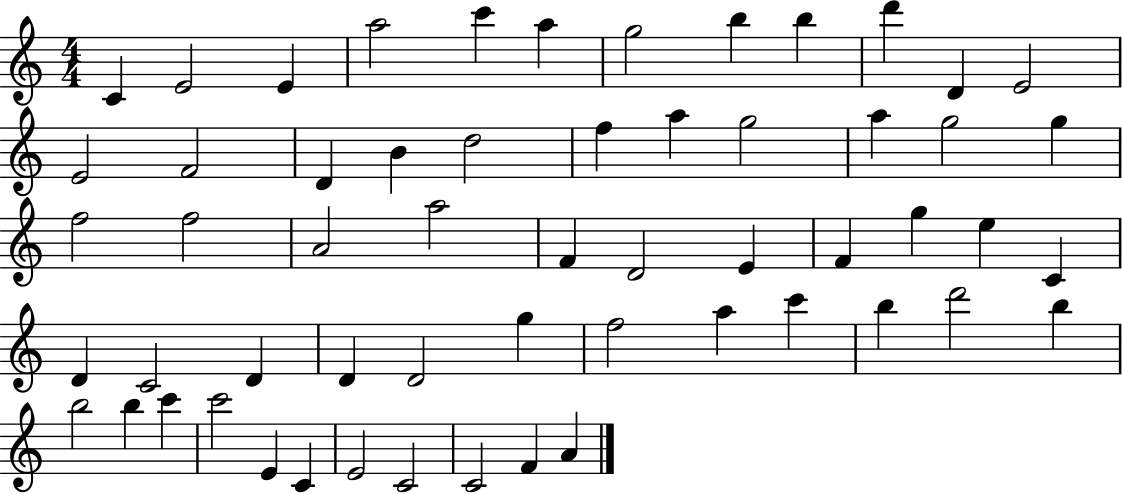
C4/q E4/h E4/q A5/h C6/q A5/q G5/h B5/q B5/q D6/q D4/q E4/h E4/h F4/h D4/q B4/q D5/h F5/q A5/q G5/h A5/q G5/h G5/q F5/h F5/h A4/h A5/h F4/q D4/h E4/q F4/q G5/q E5/q C4/q D4/q C4/h D4/q D4/q D4/h G5/q F5/h A5/q C6/q B5/q D6/h B5/q B5/h B5/q C6/q C6/h E4/q C4/q E4/h C4/h C4/h F4/q A4/q